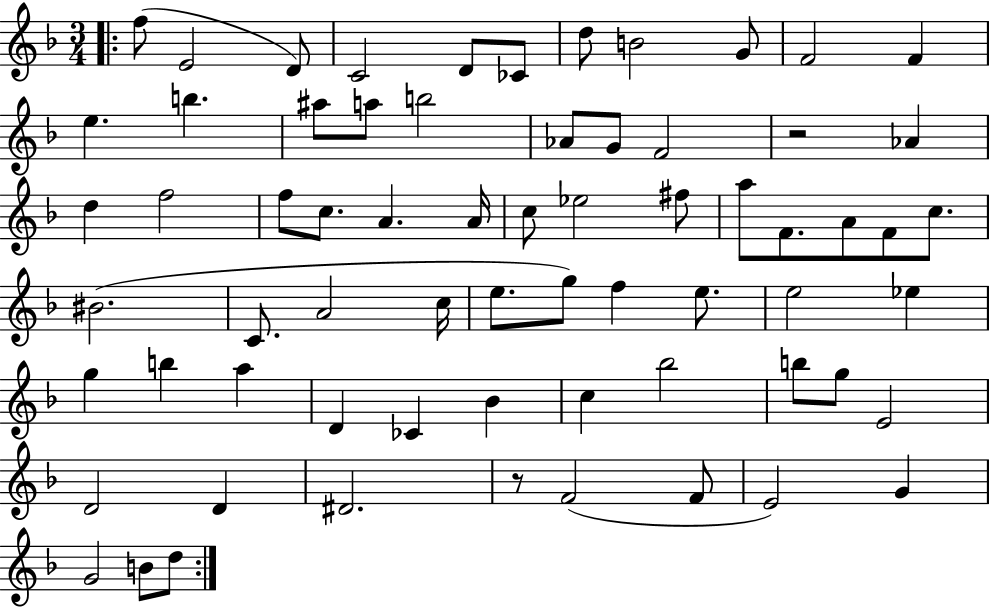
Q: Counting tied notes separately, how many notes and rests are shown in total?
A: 67